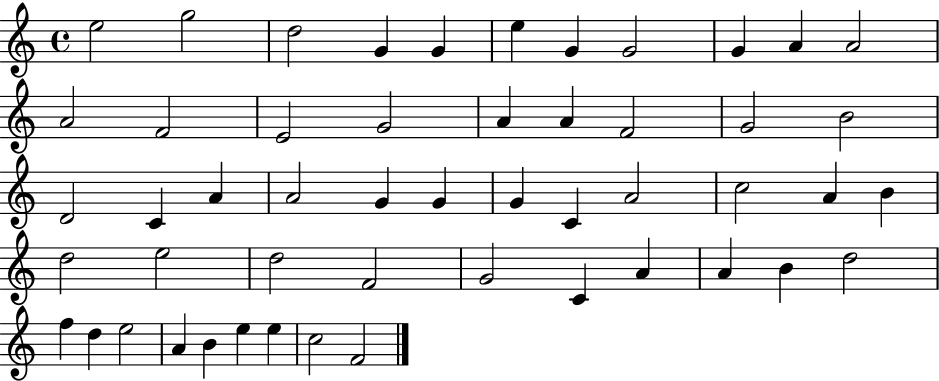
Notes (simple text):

E5/h G5/h D5/h G4/q G4/q E5/q G4/q G4/h G4/q A4/q A4/h A4/h F4/h E4/h G4/h A4/q A4/q F4/h G4/h B4/h D4/h C4/q A4/q A4/h G4/q G4/q G4/q C4/q A4/h C5/h A4/q B4/q D5/h E5/h D5/h F4/h G4/h C4/q A4/q A4/q B4/q D5/h F5/q D5/q E5/h A4/q B4/q E5/q E5/q C5/h F4/h